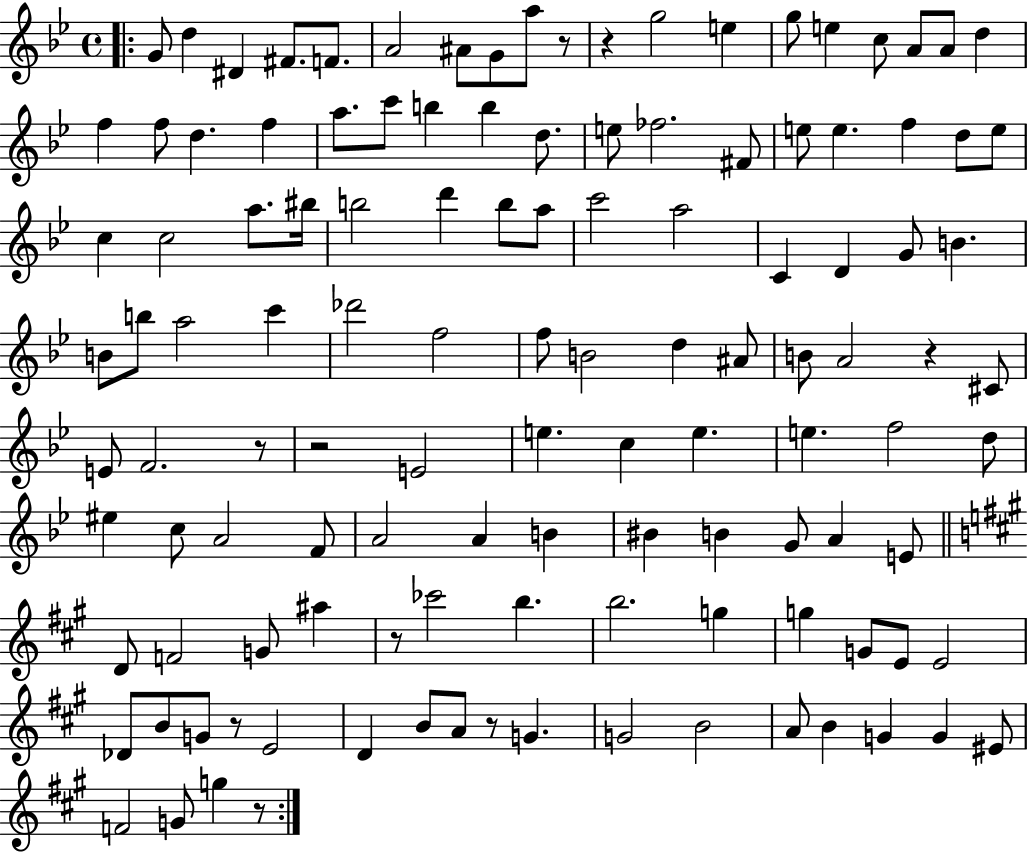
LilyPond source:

{
  \clef treble
  \time 4/4
  \defaultTimeSignature
  \key bes \major
  \repeat volta 2 { \bar ".|:" g'8 d''4 dis'4 fis'8. f'8. | a'2 ais'8 g'8 a''8 r8 | r4 g''2 e''4 | g''8 e''4 c''8 a'8 a'8 d''4 | \break f''4 f''8 d''4. f''4 | a''8. c'''8 b''4 b''4 d''8. | e''8 fes''2. fis'8 | e''8 e''4. f''4 d''8 e''8 | \break c''4 c''2 a''8. bis''16 | b''2 d'''4 b''8 a''8 | c'''2 a''2 | c'4 d'4 g'8 b'4. | \break b'8 b''8 a''2 c'''4 | des'''2 f''2 | f''8 b'2 d''4 ais'8 | b'8 a'2 r4 cis'8 | \break e'8 f'2. r8 | r2 e'2 | e''4. c''4 e''4. | e''4. f''2 d''8 | \break eis''4 c''8 a'2 f'8 | a'2 a'4 b'4 | bis'4 b'4 g'8 a'4 e'8 | \bar "||" \break \key a \major d'8 f'2 g'8 ais''4 | r8 ces'''2 b''4. | b''2. g''4 | g''4 g'8 e'8 e'2 | \break des'8 b'8 g'8 r8 e'2 | d'4 b'8 a'8 r8 g'4. | g'2 b'2 | a'8 b'4 g'4 g'4 eis'8 | \break f'2 g'8 g''4 r8 | }
}